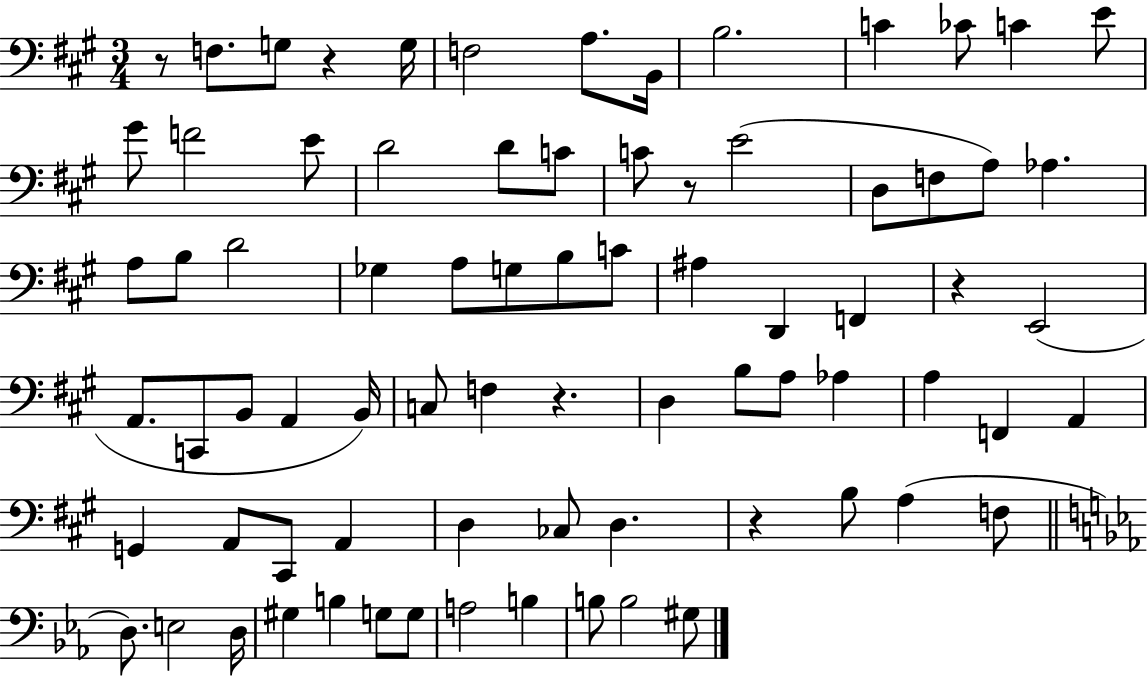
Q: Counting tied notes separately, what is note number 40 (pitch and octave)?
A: B2